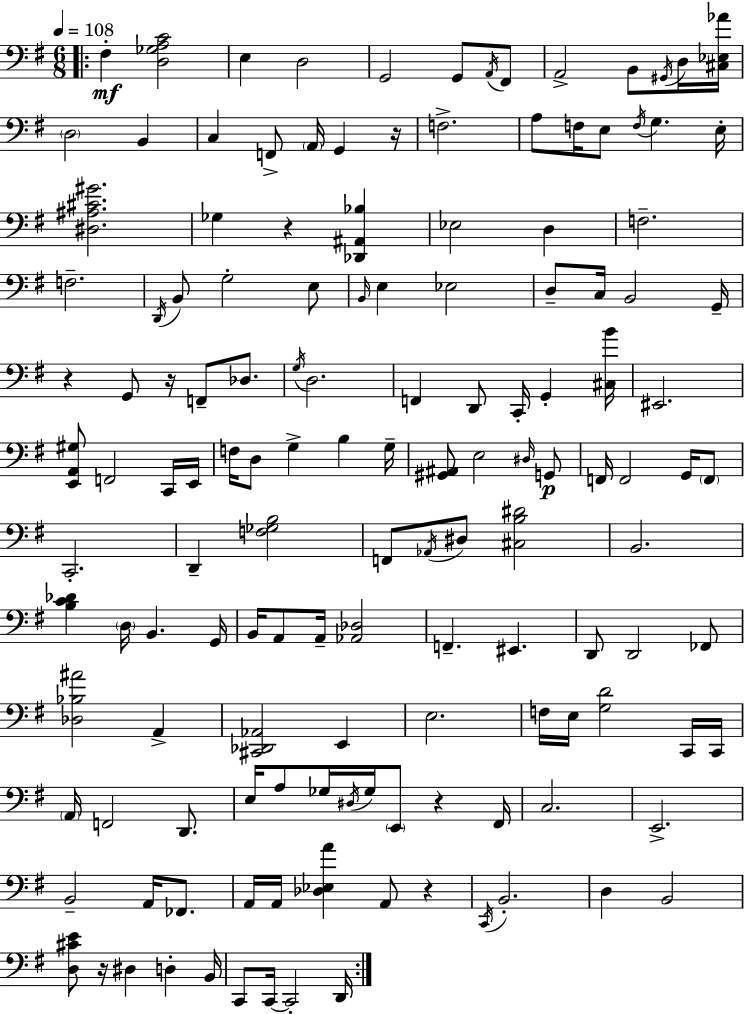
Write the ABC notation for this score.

X:1
T:
M:6/8
L:1/8
Q:1/4=108
K:Em clef=bass
|: !mf!.F,2 [D,_G,A,C]4 | E,2 D,4 | G,,4 G,, {/A,,/2} F,, | !accent!A,,4 B,, {/^G,,/2} D,/2 [^C,_E,_A]/2 |
D,4 B,,2 | C,2 !accent!=F,, A,,/2 G,,2 z/2 | !accent!=F,6 | A, =F,/2 E, {/=F,/2} G,3 .E,/2 |
[^D,^A,^C^G]6 | _G,2 z2 [_D,,^A,,_B,]2 | _E,4 D,2 | !tenuto!=F,6 |
!tenuto!=F,6 | {/D,,/2} B,, .G,4 E, | {B,,/2} E,2 _E,4 | !tenuto!D, C,/2 B,,4 !tenuto!G,,/2 |
z2 G,, z/2 !tenuto!=F,, _D,3/2 | {/G,/2} D,6 | =F,,2 D,, .C,,/2 .G,,2 [^C,B]/2 | ^E,,6 |
[E,,A,,^G,] =F,,4 C,,/2 E,,/2 | =F,/2 D, !accent!G,2 B,2 !tenuto!G,/2 | [^G,,^A,,] E,4 {^D,/2} !p!=G,, | =F,,/2 =F,,4 G,,/2 =F,, |
.C,,6 | !tenuto!D,,2 [=F,_G,B,]4 | =F,, {/_A,,/2} ^D, [^C,B,^D]4 | B,,6 |
[B,C_D]2 =D,/2 B,,3 G,,/2 | B,,/2 A,, !tenuto!A,,/2 [_A,,_D,]4 | !tenuto!=F,,3 ^E,,3 | D,, D,,4 _F,, |
[_D,_B,^A]4 !accent!=A,,2 | [^C,,_D,,_A,,]4 E,,2 | E,6 | =F,/2 E,/2 [G,D]4 C,,/2 C,,/2 |
A,,/2 =F,,4 D,,3/2 | E,/2 A, _G,/2 {/^D,/2} _G,/2 E,, z2 F,,/2 | C,6 | !accent!E,,6 |
!tenuto!B,,4 A,,/2 _F,,3/2 | A,,/2 A,,/2 [_D,_E,A]2 A,, z2 | {/C,,/2} .B,,6 | D,2 B,,4 |
[D,^CE] z/2 ^D,2 .=D,2 B,,/2 | C,, C,,/2- .C,,4 D,,/2 :|